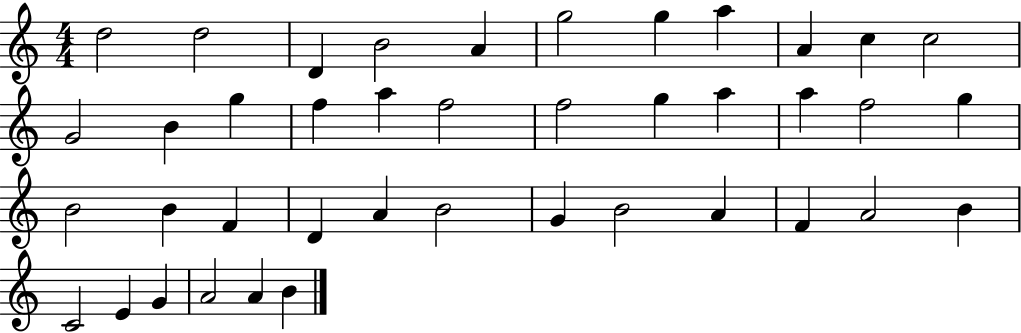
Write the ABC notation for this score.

X:1
T:
M:4/4
L:1/8
K:C
d4 d4 | D2 B4 A2 | g4 g2 a2 | A2 c2 c4 |
G4 B2 g2 | f2 a2 f4 | f4 g2 a2 | a2 f4 g2 |
B4 B2 F2 | D2 A2 B4 | G2 B4 A2 | F2 A4 B2 |
C4 E2 G2 | A4 A2 B2 |]